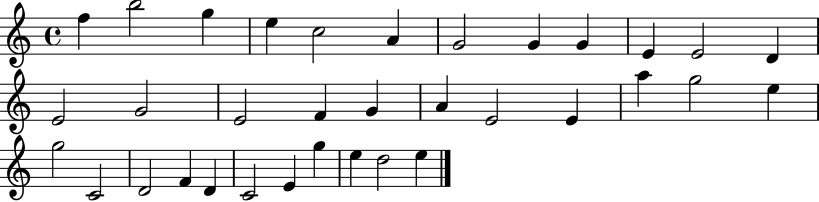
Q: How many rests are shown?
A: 0